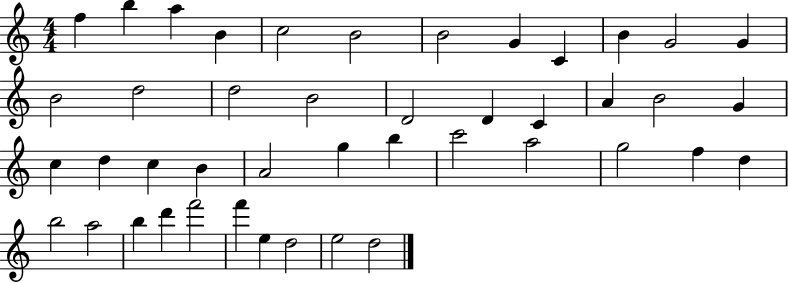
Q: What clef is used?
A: treble